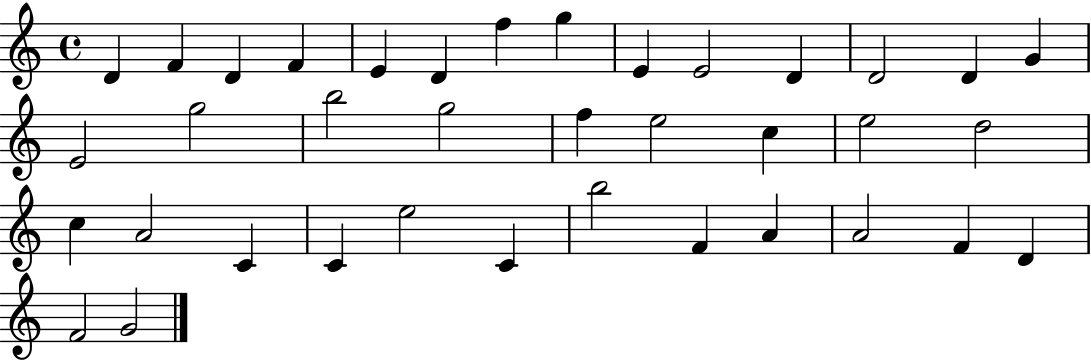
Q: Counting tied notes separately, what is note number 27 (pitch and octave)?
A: C4